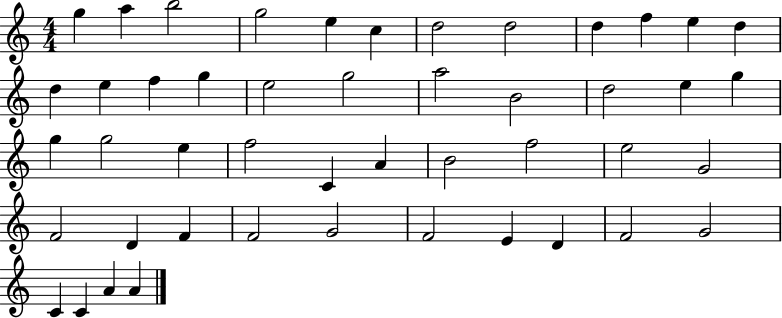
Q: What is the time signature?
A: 4/4